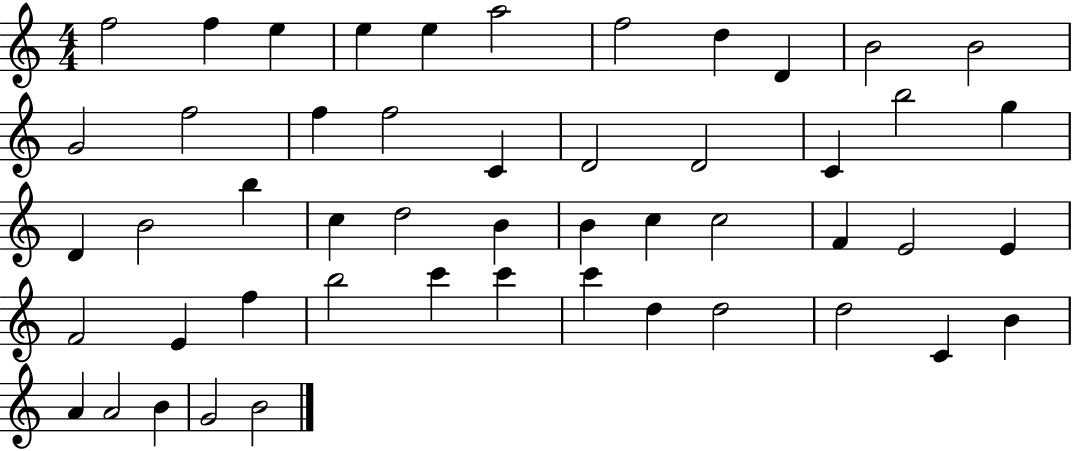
F5/h F5/q E5/q E5/q E5/q A5/h F5/h D5/q D4/q B4/h B4/h G4/h F5/h F5/q F5/h C4/q D4/h D4/h C4/q B5/h G5/q D4/q B4/h B5/q C5/q D5/h B4/q B4/q C5/q C5/h F4/q E4/h E4/q F4/h E4/q F5/q B5/h C6/q C6/q C6/q D5/q D5/h D5/h C4/q B4/q A4/q A4/h B4/q G4/h B4/h